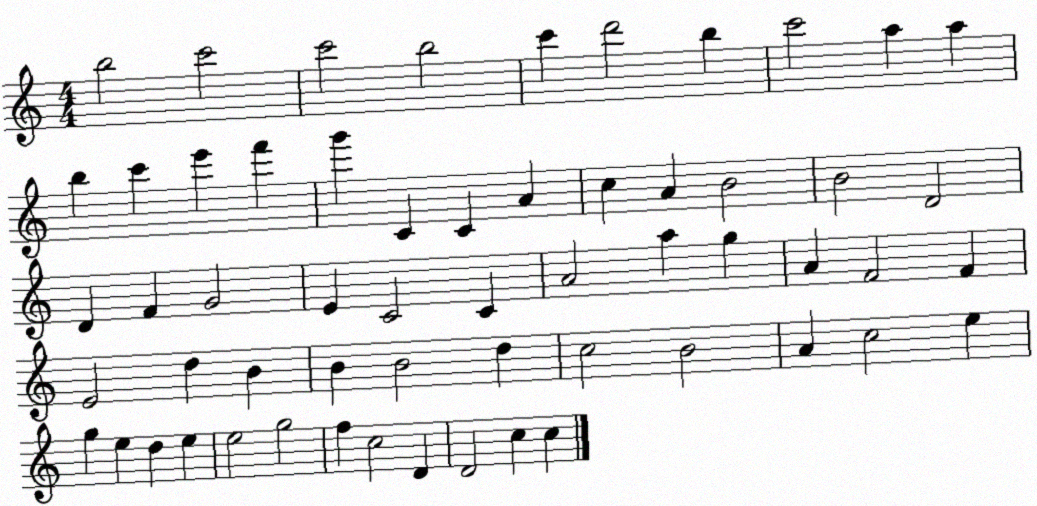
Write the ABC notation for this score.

X:1
T:
M:4/4
L:1/8
K:C
b4 c'4 | c'4 b4 | c'2 d'4 b2 | c'4 a2 a2 |
b2 c'2 e'2 f'2 | g'2 C2 C2 A2 | c2 A2 B4 | B4 D4 |
D2 F2 G4 | E2 C4 C2 | A4 a2 g2 | A2 F4 F2 |
E4 d2 B2 | B2 B4 d2 | c4 B4 | A2 c4 e2 |
g2 e2 d2 e2 | e4 g4 | f2 c4 D2 | D4 c2 c2 |]